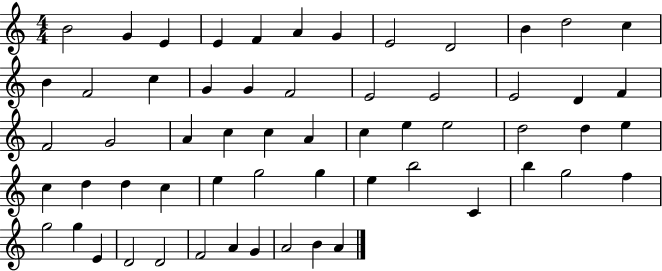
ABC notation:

X:1
T:
M:4/4
L:1/8
K:C
B4 G2 E2 | E2 F2 A2 G2 | E4 D4 | B2 d4 c2 |
B2 F4 c2 | G2 G2 F4 | E4 E4 | E4 D2 F2 |
F4 G4 | A2 c2 c2 A2 | c2 e2 e4 | d4 d2 e2 |
c2 d2 d2 c2 | e2 g4 g2 | e2 b4 C2 | b2 g4 f2 |
g4 g2 E2 | D4 D4 | F4 A2 G2 | A4 B2 A2 |]